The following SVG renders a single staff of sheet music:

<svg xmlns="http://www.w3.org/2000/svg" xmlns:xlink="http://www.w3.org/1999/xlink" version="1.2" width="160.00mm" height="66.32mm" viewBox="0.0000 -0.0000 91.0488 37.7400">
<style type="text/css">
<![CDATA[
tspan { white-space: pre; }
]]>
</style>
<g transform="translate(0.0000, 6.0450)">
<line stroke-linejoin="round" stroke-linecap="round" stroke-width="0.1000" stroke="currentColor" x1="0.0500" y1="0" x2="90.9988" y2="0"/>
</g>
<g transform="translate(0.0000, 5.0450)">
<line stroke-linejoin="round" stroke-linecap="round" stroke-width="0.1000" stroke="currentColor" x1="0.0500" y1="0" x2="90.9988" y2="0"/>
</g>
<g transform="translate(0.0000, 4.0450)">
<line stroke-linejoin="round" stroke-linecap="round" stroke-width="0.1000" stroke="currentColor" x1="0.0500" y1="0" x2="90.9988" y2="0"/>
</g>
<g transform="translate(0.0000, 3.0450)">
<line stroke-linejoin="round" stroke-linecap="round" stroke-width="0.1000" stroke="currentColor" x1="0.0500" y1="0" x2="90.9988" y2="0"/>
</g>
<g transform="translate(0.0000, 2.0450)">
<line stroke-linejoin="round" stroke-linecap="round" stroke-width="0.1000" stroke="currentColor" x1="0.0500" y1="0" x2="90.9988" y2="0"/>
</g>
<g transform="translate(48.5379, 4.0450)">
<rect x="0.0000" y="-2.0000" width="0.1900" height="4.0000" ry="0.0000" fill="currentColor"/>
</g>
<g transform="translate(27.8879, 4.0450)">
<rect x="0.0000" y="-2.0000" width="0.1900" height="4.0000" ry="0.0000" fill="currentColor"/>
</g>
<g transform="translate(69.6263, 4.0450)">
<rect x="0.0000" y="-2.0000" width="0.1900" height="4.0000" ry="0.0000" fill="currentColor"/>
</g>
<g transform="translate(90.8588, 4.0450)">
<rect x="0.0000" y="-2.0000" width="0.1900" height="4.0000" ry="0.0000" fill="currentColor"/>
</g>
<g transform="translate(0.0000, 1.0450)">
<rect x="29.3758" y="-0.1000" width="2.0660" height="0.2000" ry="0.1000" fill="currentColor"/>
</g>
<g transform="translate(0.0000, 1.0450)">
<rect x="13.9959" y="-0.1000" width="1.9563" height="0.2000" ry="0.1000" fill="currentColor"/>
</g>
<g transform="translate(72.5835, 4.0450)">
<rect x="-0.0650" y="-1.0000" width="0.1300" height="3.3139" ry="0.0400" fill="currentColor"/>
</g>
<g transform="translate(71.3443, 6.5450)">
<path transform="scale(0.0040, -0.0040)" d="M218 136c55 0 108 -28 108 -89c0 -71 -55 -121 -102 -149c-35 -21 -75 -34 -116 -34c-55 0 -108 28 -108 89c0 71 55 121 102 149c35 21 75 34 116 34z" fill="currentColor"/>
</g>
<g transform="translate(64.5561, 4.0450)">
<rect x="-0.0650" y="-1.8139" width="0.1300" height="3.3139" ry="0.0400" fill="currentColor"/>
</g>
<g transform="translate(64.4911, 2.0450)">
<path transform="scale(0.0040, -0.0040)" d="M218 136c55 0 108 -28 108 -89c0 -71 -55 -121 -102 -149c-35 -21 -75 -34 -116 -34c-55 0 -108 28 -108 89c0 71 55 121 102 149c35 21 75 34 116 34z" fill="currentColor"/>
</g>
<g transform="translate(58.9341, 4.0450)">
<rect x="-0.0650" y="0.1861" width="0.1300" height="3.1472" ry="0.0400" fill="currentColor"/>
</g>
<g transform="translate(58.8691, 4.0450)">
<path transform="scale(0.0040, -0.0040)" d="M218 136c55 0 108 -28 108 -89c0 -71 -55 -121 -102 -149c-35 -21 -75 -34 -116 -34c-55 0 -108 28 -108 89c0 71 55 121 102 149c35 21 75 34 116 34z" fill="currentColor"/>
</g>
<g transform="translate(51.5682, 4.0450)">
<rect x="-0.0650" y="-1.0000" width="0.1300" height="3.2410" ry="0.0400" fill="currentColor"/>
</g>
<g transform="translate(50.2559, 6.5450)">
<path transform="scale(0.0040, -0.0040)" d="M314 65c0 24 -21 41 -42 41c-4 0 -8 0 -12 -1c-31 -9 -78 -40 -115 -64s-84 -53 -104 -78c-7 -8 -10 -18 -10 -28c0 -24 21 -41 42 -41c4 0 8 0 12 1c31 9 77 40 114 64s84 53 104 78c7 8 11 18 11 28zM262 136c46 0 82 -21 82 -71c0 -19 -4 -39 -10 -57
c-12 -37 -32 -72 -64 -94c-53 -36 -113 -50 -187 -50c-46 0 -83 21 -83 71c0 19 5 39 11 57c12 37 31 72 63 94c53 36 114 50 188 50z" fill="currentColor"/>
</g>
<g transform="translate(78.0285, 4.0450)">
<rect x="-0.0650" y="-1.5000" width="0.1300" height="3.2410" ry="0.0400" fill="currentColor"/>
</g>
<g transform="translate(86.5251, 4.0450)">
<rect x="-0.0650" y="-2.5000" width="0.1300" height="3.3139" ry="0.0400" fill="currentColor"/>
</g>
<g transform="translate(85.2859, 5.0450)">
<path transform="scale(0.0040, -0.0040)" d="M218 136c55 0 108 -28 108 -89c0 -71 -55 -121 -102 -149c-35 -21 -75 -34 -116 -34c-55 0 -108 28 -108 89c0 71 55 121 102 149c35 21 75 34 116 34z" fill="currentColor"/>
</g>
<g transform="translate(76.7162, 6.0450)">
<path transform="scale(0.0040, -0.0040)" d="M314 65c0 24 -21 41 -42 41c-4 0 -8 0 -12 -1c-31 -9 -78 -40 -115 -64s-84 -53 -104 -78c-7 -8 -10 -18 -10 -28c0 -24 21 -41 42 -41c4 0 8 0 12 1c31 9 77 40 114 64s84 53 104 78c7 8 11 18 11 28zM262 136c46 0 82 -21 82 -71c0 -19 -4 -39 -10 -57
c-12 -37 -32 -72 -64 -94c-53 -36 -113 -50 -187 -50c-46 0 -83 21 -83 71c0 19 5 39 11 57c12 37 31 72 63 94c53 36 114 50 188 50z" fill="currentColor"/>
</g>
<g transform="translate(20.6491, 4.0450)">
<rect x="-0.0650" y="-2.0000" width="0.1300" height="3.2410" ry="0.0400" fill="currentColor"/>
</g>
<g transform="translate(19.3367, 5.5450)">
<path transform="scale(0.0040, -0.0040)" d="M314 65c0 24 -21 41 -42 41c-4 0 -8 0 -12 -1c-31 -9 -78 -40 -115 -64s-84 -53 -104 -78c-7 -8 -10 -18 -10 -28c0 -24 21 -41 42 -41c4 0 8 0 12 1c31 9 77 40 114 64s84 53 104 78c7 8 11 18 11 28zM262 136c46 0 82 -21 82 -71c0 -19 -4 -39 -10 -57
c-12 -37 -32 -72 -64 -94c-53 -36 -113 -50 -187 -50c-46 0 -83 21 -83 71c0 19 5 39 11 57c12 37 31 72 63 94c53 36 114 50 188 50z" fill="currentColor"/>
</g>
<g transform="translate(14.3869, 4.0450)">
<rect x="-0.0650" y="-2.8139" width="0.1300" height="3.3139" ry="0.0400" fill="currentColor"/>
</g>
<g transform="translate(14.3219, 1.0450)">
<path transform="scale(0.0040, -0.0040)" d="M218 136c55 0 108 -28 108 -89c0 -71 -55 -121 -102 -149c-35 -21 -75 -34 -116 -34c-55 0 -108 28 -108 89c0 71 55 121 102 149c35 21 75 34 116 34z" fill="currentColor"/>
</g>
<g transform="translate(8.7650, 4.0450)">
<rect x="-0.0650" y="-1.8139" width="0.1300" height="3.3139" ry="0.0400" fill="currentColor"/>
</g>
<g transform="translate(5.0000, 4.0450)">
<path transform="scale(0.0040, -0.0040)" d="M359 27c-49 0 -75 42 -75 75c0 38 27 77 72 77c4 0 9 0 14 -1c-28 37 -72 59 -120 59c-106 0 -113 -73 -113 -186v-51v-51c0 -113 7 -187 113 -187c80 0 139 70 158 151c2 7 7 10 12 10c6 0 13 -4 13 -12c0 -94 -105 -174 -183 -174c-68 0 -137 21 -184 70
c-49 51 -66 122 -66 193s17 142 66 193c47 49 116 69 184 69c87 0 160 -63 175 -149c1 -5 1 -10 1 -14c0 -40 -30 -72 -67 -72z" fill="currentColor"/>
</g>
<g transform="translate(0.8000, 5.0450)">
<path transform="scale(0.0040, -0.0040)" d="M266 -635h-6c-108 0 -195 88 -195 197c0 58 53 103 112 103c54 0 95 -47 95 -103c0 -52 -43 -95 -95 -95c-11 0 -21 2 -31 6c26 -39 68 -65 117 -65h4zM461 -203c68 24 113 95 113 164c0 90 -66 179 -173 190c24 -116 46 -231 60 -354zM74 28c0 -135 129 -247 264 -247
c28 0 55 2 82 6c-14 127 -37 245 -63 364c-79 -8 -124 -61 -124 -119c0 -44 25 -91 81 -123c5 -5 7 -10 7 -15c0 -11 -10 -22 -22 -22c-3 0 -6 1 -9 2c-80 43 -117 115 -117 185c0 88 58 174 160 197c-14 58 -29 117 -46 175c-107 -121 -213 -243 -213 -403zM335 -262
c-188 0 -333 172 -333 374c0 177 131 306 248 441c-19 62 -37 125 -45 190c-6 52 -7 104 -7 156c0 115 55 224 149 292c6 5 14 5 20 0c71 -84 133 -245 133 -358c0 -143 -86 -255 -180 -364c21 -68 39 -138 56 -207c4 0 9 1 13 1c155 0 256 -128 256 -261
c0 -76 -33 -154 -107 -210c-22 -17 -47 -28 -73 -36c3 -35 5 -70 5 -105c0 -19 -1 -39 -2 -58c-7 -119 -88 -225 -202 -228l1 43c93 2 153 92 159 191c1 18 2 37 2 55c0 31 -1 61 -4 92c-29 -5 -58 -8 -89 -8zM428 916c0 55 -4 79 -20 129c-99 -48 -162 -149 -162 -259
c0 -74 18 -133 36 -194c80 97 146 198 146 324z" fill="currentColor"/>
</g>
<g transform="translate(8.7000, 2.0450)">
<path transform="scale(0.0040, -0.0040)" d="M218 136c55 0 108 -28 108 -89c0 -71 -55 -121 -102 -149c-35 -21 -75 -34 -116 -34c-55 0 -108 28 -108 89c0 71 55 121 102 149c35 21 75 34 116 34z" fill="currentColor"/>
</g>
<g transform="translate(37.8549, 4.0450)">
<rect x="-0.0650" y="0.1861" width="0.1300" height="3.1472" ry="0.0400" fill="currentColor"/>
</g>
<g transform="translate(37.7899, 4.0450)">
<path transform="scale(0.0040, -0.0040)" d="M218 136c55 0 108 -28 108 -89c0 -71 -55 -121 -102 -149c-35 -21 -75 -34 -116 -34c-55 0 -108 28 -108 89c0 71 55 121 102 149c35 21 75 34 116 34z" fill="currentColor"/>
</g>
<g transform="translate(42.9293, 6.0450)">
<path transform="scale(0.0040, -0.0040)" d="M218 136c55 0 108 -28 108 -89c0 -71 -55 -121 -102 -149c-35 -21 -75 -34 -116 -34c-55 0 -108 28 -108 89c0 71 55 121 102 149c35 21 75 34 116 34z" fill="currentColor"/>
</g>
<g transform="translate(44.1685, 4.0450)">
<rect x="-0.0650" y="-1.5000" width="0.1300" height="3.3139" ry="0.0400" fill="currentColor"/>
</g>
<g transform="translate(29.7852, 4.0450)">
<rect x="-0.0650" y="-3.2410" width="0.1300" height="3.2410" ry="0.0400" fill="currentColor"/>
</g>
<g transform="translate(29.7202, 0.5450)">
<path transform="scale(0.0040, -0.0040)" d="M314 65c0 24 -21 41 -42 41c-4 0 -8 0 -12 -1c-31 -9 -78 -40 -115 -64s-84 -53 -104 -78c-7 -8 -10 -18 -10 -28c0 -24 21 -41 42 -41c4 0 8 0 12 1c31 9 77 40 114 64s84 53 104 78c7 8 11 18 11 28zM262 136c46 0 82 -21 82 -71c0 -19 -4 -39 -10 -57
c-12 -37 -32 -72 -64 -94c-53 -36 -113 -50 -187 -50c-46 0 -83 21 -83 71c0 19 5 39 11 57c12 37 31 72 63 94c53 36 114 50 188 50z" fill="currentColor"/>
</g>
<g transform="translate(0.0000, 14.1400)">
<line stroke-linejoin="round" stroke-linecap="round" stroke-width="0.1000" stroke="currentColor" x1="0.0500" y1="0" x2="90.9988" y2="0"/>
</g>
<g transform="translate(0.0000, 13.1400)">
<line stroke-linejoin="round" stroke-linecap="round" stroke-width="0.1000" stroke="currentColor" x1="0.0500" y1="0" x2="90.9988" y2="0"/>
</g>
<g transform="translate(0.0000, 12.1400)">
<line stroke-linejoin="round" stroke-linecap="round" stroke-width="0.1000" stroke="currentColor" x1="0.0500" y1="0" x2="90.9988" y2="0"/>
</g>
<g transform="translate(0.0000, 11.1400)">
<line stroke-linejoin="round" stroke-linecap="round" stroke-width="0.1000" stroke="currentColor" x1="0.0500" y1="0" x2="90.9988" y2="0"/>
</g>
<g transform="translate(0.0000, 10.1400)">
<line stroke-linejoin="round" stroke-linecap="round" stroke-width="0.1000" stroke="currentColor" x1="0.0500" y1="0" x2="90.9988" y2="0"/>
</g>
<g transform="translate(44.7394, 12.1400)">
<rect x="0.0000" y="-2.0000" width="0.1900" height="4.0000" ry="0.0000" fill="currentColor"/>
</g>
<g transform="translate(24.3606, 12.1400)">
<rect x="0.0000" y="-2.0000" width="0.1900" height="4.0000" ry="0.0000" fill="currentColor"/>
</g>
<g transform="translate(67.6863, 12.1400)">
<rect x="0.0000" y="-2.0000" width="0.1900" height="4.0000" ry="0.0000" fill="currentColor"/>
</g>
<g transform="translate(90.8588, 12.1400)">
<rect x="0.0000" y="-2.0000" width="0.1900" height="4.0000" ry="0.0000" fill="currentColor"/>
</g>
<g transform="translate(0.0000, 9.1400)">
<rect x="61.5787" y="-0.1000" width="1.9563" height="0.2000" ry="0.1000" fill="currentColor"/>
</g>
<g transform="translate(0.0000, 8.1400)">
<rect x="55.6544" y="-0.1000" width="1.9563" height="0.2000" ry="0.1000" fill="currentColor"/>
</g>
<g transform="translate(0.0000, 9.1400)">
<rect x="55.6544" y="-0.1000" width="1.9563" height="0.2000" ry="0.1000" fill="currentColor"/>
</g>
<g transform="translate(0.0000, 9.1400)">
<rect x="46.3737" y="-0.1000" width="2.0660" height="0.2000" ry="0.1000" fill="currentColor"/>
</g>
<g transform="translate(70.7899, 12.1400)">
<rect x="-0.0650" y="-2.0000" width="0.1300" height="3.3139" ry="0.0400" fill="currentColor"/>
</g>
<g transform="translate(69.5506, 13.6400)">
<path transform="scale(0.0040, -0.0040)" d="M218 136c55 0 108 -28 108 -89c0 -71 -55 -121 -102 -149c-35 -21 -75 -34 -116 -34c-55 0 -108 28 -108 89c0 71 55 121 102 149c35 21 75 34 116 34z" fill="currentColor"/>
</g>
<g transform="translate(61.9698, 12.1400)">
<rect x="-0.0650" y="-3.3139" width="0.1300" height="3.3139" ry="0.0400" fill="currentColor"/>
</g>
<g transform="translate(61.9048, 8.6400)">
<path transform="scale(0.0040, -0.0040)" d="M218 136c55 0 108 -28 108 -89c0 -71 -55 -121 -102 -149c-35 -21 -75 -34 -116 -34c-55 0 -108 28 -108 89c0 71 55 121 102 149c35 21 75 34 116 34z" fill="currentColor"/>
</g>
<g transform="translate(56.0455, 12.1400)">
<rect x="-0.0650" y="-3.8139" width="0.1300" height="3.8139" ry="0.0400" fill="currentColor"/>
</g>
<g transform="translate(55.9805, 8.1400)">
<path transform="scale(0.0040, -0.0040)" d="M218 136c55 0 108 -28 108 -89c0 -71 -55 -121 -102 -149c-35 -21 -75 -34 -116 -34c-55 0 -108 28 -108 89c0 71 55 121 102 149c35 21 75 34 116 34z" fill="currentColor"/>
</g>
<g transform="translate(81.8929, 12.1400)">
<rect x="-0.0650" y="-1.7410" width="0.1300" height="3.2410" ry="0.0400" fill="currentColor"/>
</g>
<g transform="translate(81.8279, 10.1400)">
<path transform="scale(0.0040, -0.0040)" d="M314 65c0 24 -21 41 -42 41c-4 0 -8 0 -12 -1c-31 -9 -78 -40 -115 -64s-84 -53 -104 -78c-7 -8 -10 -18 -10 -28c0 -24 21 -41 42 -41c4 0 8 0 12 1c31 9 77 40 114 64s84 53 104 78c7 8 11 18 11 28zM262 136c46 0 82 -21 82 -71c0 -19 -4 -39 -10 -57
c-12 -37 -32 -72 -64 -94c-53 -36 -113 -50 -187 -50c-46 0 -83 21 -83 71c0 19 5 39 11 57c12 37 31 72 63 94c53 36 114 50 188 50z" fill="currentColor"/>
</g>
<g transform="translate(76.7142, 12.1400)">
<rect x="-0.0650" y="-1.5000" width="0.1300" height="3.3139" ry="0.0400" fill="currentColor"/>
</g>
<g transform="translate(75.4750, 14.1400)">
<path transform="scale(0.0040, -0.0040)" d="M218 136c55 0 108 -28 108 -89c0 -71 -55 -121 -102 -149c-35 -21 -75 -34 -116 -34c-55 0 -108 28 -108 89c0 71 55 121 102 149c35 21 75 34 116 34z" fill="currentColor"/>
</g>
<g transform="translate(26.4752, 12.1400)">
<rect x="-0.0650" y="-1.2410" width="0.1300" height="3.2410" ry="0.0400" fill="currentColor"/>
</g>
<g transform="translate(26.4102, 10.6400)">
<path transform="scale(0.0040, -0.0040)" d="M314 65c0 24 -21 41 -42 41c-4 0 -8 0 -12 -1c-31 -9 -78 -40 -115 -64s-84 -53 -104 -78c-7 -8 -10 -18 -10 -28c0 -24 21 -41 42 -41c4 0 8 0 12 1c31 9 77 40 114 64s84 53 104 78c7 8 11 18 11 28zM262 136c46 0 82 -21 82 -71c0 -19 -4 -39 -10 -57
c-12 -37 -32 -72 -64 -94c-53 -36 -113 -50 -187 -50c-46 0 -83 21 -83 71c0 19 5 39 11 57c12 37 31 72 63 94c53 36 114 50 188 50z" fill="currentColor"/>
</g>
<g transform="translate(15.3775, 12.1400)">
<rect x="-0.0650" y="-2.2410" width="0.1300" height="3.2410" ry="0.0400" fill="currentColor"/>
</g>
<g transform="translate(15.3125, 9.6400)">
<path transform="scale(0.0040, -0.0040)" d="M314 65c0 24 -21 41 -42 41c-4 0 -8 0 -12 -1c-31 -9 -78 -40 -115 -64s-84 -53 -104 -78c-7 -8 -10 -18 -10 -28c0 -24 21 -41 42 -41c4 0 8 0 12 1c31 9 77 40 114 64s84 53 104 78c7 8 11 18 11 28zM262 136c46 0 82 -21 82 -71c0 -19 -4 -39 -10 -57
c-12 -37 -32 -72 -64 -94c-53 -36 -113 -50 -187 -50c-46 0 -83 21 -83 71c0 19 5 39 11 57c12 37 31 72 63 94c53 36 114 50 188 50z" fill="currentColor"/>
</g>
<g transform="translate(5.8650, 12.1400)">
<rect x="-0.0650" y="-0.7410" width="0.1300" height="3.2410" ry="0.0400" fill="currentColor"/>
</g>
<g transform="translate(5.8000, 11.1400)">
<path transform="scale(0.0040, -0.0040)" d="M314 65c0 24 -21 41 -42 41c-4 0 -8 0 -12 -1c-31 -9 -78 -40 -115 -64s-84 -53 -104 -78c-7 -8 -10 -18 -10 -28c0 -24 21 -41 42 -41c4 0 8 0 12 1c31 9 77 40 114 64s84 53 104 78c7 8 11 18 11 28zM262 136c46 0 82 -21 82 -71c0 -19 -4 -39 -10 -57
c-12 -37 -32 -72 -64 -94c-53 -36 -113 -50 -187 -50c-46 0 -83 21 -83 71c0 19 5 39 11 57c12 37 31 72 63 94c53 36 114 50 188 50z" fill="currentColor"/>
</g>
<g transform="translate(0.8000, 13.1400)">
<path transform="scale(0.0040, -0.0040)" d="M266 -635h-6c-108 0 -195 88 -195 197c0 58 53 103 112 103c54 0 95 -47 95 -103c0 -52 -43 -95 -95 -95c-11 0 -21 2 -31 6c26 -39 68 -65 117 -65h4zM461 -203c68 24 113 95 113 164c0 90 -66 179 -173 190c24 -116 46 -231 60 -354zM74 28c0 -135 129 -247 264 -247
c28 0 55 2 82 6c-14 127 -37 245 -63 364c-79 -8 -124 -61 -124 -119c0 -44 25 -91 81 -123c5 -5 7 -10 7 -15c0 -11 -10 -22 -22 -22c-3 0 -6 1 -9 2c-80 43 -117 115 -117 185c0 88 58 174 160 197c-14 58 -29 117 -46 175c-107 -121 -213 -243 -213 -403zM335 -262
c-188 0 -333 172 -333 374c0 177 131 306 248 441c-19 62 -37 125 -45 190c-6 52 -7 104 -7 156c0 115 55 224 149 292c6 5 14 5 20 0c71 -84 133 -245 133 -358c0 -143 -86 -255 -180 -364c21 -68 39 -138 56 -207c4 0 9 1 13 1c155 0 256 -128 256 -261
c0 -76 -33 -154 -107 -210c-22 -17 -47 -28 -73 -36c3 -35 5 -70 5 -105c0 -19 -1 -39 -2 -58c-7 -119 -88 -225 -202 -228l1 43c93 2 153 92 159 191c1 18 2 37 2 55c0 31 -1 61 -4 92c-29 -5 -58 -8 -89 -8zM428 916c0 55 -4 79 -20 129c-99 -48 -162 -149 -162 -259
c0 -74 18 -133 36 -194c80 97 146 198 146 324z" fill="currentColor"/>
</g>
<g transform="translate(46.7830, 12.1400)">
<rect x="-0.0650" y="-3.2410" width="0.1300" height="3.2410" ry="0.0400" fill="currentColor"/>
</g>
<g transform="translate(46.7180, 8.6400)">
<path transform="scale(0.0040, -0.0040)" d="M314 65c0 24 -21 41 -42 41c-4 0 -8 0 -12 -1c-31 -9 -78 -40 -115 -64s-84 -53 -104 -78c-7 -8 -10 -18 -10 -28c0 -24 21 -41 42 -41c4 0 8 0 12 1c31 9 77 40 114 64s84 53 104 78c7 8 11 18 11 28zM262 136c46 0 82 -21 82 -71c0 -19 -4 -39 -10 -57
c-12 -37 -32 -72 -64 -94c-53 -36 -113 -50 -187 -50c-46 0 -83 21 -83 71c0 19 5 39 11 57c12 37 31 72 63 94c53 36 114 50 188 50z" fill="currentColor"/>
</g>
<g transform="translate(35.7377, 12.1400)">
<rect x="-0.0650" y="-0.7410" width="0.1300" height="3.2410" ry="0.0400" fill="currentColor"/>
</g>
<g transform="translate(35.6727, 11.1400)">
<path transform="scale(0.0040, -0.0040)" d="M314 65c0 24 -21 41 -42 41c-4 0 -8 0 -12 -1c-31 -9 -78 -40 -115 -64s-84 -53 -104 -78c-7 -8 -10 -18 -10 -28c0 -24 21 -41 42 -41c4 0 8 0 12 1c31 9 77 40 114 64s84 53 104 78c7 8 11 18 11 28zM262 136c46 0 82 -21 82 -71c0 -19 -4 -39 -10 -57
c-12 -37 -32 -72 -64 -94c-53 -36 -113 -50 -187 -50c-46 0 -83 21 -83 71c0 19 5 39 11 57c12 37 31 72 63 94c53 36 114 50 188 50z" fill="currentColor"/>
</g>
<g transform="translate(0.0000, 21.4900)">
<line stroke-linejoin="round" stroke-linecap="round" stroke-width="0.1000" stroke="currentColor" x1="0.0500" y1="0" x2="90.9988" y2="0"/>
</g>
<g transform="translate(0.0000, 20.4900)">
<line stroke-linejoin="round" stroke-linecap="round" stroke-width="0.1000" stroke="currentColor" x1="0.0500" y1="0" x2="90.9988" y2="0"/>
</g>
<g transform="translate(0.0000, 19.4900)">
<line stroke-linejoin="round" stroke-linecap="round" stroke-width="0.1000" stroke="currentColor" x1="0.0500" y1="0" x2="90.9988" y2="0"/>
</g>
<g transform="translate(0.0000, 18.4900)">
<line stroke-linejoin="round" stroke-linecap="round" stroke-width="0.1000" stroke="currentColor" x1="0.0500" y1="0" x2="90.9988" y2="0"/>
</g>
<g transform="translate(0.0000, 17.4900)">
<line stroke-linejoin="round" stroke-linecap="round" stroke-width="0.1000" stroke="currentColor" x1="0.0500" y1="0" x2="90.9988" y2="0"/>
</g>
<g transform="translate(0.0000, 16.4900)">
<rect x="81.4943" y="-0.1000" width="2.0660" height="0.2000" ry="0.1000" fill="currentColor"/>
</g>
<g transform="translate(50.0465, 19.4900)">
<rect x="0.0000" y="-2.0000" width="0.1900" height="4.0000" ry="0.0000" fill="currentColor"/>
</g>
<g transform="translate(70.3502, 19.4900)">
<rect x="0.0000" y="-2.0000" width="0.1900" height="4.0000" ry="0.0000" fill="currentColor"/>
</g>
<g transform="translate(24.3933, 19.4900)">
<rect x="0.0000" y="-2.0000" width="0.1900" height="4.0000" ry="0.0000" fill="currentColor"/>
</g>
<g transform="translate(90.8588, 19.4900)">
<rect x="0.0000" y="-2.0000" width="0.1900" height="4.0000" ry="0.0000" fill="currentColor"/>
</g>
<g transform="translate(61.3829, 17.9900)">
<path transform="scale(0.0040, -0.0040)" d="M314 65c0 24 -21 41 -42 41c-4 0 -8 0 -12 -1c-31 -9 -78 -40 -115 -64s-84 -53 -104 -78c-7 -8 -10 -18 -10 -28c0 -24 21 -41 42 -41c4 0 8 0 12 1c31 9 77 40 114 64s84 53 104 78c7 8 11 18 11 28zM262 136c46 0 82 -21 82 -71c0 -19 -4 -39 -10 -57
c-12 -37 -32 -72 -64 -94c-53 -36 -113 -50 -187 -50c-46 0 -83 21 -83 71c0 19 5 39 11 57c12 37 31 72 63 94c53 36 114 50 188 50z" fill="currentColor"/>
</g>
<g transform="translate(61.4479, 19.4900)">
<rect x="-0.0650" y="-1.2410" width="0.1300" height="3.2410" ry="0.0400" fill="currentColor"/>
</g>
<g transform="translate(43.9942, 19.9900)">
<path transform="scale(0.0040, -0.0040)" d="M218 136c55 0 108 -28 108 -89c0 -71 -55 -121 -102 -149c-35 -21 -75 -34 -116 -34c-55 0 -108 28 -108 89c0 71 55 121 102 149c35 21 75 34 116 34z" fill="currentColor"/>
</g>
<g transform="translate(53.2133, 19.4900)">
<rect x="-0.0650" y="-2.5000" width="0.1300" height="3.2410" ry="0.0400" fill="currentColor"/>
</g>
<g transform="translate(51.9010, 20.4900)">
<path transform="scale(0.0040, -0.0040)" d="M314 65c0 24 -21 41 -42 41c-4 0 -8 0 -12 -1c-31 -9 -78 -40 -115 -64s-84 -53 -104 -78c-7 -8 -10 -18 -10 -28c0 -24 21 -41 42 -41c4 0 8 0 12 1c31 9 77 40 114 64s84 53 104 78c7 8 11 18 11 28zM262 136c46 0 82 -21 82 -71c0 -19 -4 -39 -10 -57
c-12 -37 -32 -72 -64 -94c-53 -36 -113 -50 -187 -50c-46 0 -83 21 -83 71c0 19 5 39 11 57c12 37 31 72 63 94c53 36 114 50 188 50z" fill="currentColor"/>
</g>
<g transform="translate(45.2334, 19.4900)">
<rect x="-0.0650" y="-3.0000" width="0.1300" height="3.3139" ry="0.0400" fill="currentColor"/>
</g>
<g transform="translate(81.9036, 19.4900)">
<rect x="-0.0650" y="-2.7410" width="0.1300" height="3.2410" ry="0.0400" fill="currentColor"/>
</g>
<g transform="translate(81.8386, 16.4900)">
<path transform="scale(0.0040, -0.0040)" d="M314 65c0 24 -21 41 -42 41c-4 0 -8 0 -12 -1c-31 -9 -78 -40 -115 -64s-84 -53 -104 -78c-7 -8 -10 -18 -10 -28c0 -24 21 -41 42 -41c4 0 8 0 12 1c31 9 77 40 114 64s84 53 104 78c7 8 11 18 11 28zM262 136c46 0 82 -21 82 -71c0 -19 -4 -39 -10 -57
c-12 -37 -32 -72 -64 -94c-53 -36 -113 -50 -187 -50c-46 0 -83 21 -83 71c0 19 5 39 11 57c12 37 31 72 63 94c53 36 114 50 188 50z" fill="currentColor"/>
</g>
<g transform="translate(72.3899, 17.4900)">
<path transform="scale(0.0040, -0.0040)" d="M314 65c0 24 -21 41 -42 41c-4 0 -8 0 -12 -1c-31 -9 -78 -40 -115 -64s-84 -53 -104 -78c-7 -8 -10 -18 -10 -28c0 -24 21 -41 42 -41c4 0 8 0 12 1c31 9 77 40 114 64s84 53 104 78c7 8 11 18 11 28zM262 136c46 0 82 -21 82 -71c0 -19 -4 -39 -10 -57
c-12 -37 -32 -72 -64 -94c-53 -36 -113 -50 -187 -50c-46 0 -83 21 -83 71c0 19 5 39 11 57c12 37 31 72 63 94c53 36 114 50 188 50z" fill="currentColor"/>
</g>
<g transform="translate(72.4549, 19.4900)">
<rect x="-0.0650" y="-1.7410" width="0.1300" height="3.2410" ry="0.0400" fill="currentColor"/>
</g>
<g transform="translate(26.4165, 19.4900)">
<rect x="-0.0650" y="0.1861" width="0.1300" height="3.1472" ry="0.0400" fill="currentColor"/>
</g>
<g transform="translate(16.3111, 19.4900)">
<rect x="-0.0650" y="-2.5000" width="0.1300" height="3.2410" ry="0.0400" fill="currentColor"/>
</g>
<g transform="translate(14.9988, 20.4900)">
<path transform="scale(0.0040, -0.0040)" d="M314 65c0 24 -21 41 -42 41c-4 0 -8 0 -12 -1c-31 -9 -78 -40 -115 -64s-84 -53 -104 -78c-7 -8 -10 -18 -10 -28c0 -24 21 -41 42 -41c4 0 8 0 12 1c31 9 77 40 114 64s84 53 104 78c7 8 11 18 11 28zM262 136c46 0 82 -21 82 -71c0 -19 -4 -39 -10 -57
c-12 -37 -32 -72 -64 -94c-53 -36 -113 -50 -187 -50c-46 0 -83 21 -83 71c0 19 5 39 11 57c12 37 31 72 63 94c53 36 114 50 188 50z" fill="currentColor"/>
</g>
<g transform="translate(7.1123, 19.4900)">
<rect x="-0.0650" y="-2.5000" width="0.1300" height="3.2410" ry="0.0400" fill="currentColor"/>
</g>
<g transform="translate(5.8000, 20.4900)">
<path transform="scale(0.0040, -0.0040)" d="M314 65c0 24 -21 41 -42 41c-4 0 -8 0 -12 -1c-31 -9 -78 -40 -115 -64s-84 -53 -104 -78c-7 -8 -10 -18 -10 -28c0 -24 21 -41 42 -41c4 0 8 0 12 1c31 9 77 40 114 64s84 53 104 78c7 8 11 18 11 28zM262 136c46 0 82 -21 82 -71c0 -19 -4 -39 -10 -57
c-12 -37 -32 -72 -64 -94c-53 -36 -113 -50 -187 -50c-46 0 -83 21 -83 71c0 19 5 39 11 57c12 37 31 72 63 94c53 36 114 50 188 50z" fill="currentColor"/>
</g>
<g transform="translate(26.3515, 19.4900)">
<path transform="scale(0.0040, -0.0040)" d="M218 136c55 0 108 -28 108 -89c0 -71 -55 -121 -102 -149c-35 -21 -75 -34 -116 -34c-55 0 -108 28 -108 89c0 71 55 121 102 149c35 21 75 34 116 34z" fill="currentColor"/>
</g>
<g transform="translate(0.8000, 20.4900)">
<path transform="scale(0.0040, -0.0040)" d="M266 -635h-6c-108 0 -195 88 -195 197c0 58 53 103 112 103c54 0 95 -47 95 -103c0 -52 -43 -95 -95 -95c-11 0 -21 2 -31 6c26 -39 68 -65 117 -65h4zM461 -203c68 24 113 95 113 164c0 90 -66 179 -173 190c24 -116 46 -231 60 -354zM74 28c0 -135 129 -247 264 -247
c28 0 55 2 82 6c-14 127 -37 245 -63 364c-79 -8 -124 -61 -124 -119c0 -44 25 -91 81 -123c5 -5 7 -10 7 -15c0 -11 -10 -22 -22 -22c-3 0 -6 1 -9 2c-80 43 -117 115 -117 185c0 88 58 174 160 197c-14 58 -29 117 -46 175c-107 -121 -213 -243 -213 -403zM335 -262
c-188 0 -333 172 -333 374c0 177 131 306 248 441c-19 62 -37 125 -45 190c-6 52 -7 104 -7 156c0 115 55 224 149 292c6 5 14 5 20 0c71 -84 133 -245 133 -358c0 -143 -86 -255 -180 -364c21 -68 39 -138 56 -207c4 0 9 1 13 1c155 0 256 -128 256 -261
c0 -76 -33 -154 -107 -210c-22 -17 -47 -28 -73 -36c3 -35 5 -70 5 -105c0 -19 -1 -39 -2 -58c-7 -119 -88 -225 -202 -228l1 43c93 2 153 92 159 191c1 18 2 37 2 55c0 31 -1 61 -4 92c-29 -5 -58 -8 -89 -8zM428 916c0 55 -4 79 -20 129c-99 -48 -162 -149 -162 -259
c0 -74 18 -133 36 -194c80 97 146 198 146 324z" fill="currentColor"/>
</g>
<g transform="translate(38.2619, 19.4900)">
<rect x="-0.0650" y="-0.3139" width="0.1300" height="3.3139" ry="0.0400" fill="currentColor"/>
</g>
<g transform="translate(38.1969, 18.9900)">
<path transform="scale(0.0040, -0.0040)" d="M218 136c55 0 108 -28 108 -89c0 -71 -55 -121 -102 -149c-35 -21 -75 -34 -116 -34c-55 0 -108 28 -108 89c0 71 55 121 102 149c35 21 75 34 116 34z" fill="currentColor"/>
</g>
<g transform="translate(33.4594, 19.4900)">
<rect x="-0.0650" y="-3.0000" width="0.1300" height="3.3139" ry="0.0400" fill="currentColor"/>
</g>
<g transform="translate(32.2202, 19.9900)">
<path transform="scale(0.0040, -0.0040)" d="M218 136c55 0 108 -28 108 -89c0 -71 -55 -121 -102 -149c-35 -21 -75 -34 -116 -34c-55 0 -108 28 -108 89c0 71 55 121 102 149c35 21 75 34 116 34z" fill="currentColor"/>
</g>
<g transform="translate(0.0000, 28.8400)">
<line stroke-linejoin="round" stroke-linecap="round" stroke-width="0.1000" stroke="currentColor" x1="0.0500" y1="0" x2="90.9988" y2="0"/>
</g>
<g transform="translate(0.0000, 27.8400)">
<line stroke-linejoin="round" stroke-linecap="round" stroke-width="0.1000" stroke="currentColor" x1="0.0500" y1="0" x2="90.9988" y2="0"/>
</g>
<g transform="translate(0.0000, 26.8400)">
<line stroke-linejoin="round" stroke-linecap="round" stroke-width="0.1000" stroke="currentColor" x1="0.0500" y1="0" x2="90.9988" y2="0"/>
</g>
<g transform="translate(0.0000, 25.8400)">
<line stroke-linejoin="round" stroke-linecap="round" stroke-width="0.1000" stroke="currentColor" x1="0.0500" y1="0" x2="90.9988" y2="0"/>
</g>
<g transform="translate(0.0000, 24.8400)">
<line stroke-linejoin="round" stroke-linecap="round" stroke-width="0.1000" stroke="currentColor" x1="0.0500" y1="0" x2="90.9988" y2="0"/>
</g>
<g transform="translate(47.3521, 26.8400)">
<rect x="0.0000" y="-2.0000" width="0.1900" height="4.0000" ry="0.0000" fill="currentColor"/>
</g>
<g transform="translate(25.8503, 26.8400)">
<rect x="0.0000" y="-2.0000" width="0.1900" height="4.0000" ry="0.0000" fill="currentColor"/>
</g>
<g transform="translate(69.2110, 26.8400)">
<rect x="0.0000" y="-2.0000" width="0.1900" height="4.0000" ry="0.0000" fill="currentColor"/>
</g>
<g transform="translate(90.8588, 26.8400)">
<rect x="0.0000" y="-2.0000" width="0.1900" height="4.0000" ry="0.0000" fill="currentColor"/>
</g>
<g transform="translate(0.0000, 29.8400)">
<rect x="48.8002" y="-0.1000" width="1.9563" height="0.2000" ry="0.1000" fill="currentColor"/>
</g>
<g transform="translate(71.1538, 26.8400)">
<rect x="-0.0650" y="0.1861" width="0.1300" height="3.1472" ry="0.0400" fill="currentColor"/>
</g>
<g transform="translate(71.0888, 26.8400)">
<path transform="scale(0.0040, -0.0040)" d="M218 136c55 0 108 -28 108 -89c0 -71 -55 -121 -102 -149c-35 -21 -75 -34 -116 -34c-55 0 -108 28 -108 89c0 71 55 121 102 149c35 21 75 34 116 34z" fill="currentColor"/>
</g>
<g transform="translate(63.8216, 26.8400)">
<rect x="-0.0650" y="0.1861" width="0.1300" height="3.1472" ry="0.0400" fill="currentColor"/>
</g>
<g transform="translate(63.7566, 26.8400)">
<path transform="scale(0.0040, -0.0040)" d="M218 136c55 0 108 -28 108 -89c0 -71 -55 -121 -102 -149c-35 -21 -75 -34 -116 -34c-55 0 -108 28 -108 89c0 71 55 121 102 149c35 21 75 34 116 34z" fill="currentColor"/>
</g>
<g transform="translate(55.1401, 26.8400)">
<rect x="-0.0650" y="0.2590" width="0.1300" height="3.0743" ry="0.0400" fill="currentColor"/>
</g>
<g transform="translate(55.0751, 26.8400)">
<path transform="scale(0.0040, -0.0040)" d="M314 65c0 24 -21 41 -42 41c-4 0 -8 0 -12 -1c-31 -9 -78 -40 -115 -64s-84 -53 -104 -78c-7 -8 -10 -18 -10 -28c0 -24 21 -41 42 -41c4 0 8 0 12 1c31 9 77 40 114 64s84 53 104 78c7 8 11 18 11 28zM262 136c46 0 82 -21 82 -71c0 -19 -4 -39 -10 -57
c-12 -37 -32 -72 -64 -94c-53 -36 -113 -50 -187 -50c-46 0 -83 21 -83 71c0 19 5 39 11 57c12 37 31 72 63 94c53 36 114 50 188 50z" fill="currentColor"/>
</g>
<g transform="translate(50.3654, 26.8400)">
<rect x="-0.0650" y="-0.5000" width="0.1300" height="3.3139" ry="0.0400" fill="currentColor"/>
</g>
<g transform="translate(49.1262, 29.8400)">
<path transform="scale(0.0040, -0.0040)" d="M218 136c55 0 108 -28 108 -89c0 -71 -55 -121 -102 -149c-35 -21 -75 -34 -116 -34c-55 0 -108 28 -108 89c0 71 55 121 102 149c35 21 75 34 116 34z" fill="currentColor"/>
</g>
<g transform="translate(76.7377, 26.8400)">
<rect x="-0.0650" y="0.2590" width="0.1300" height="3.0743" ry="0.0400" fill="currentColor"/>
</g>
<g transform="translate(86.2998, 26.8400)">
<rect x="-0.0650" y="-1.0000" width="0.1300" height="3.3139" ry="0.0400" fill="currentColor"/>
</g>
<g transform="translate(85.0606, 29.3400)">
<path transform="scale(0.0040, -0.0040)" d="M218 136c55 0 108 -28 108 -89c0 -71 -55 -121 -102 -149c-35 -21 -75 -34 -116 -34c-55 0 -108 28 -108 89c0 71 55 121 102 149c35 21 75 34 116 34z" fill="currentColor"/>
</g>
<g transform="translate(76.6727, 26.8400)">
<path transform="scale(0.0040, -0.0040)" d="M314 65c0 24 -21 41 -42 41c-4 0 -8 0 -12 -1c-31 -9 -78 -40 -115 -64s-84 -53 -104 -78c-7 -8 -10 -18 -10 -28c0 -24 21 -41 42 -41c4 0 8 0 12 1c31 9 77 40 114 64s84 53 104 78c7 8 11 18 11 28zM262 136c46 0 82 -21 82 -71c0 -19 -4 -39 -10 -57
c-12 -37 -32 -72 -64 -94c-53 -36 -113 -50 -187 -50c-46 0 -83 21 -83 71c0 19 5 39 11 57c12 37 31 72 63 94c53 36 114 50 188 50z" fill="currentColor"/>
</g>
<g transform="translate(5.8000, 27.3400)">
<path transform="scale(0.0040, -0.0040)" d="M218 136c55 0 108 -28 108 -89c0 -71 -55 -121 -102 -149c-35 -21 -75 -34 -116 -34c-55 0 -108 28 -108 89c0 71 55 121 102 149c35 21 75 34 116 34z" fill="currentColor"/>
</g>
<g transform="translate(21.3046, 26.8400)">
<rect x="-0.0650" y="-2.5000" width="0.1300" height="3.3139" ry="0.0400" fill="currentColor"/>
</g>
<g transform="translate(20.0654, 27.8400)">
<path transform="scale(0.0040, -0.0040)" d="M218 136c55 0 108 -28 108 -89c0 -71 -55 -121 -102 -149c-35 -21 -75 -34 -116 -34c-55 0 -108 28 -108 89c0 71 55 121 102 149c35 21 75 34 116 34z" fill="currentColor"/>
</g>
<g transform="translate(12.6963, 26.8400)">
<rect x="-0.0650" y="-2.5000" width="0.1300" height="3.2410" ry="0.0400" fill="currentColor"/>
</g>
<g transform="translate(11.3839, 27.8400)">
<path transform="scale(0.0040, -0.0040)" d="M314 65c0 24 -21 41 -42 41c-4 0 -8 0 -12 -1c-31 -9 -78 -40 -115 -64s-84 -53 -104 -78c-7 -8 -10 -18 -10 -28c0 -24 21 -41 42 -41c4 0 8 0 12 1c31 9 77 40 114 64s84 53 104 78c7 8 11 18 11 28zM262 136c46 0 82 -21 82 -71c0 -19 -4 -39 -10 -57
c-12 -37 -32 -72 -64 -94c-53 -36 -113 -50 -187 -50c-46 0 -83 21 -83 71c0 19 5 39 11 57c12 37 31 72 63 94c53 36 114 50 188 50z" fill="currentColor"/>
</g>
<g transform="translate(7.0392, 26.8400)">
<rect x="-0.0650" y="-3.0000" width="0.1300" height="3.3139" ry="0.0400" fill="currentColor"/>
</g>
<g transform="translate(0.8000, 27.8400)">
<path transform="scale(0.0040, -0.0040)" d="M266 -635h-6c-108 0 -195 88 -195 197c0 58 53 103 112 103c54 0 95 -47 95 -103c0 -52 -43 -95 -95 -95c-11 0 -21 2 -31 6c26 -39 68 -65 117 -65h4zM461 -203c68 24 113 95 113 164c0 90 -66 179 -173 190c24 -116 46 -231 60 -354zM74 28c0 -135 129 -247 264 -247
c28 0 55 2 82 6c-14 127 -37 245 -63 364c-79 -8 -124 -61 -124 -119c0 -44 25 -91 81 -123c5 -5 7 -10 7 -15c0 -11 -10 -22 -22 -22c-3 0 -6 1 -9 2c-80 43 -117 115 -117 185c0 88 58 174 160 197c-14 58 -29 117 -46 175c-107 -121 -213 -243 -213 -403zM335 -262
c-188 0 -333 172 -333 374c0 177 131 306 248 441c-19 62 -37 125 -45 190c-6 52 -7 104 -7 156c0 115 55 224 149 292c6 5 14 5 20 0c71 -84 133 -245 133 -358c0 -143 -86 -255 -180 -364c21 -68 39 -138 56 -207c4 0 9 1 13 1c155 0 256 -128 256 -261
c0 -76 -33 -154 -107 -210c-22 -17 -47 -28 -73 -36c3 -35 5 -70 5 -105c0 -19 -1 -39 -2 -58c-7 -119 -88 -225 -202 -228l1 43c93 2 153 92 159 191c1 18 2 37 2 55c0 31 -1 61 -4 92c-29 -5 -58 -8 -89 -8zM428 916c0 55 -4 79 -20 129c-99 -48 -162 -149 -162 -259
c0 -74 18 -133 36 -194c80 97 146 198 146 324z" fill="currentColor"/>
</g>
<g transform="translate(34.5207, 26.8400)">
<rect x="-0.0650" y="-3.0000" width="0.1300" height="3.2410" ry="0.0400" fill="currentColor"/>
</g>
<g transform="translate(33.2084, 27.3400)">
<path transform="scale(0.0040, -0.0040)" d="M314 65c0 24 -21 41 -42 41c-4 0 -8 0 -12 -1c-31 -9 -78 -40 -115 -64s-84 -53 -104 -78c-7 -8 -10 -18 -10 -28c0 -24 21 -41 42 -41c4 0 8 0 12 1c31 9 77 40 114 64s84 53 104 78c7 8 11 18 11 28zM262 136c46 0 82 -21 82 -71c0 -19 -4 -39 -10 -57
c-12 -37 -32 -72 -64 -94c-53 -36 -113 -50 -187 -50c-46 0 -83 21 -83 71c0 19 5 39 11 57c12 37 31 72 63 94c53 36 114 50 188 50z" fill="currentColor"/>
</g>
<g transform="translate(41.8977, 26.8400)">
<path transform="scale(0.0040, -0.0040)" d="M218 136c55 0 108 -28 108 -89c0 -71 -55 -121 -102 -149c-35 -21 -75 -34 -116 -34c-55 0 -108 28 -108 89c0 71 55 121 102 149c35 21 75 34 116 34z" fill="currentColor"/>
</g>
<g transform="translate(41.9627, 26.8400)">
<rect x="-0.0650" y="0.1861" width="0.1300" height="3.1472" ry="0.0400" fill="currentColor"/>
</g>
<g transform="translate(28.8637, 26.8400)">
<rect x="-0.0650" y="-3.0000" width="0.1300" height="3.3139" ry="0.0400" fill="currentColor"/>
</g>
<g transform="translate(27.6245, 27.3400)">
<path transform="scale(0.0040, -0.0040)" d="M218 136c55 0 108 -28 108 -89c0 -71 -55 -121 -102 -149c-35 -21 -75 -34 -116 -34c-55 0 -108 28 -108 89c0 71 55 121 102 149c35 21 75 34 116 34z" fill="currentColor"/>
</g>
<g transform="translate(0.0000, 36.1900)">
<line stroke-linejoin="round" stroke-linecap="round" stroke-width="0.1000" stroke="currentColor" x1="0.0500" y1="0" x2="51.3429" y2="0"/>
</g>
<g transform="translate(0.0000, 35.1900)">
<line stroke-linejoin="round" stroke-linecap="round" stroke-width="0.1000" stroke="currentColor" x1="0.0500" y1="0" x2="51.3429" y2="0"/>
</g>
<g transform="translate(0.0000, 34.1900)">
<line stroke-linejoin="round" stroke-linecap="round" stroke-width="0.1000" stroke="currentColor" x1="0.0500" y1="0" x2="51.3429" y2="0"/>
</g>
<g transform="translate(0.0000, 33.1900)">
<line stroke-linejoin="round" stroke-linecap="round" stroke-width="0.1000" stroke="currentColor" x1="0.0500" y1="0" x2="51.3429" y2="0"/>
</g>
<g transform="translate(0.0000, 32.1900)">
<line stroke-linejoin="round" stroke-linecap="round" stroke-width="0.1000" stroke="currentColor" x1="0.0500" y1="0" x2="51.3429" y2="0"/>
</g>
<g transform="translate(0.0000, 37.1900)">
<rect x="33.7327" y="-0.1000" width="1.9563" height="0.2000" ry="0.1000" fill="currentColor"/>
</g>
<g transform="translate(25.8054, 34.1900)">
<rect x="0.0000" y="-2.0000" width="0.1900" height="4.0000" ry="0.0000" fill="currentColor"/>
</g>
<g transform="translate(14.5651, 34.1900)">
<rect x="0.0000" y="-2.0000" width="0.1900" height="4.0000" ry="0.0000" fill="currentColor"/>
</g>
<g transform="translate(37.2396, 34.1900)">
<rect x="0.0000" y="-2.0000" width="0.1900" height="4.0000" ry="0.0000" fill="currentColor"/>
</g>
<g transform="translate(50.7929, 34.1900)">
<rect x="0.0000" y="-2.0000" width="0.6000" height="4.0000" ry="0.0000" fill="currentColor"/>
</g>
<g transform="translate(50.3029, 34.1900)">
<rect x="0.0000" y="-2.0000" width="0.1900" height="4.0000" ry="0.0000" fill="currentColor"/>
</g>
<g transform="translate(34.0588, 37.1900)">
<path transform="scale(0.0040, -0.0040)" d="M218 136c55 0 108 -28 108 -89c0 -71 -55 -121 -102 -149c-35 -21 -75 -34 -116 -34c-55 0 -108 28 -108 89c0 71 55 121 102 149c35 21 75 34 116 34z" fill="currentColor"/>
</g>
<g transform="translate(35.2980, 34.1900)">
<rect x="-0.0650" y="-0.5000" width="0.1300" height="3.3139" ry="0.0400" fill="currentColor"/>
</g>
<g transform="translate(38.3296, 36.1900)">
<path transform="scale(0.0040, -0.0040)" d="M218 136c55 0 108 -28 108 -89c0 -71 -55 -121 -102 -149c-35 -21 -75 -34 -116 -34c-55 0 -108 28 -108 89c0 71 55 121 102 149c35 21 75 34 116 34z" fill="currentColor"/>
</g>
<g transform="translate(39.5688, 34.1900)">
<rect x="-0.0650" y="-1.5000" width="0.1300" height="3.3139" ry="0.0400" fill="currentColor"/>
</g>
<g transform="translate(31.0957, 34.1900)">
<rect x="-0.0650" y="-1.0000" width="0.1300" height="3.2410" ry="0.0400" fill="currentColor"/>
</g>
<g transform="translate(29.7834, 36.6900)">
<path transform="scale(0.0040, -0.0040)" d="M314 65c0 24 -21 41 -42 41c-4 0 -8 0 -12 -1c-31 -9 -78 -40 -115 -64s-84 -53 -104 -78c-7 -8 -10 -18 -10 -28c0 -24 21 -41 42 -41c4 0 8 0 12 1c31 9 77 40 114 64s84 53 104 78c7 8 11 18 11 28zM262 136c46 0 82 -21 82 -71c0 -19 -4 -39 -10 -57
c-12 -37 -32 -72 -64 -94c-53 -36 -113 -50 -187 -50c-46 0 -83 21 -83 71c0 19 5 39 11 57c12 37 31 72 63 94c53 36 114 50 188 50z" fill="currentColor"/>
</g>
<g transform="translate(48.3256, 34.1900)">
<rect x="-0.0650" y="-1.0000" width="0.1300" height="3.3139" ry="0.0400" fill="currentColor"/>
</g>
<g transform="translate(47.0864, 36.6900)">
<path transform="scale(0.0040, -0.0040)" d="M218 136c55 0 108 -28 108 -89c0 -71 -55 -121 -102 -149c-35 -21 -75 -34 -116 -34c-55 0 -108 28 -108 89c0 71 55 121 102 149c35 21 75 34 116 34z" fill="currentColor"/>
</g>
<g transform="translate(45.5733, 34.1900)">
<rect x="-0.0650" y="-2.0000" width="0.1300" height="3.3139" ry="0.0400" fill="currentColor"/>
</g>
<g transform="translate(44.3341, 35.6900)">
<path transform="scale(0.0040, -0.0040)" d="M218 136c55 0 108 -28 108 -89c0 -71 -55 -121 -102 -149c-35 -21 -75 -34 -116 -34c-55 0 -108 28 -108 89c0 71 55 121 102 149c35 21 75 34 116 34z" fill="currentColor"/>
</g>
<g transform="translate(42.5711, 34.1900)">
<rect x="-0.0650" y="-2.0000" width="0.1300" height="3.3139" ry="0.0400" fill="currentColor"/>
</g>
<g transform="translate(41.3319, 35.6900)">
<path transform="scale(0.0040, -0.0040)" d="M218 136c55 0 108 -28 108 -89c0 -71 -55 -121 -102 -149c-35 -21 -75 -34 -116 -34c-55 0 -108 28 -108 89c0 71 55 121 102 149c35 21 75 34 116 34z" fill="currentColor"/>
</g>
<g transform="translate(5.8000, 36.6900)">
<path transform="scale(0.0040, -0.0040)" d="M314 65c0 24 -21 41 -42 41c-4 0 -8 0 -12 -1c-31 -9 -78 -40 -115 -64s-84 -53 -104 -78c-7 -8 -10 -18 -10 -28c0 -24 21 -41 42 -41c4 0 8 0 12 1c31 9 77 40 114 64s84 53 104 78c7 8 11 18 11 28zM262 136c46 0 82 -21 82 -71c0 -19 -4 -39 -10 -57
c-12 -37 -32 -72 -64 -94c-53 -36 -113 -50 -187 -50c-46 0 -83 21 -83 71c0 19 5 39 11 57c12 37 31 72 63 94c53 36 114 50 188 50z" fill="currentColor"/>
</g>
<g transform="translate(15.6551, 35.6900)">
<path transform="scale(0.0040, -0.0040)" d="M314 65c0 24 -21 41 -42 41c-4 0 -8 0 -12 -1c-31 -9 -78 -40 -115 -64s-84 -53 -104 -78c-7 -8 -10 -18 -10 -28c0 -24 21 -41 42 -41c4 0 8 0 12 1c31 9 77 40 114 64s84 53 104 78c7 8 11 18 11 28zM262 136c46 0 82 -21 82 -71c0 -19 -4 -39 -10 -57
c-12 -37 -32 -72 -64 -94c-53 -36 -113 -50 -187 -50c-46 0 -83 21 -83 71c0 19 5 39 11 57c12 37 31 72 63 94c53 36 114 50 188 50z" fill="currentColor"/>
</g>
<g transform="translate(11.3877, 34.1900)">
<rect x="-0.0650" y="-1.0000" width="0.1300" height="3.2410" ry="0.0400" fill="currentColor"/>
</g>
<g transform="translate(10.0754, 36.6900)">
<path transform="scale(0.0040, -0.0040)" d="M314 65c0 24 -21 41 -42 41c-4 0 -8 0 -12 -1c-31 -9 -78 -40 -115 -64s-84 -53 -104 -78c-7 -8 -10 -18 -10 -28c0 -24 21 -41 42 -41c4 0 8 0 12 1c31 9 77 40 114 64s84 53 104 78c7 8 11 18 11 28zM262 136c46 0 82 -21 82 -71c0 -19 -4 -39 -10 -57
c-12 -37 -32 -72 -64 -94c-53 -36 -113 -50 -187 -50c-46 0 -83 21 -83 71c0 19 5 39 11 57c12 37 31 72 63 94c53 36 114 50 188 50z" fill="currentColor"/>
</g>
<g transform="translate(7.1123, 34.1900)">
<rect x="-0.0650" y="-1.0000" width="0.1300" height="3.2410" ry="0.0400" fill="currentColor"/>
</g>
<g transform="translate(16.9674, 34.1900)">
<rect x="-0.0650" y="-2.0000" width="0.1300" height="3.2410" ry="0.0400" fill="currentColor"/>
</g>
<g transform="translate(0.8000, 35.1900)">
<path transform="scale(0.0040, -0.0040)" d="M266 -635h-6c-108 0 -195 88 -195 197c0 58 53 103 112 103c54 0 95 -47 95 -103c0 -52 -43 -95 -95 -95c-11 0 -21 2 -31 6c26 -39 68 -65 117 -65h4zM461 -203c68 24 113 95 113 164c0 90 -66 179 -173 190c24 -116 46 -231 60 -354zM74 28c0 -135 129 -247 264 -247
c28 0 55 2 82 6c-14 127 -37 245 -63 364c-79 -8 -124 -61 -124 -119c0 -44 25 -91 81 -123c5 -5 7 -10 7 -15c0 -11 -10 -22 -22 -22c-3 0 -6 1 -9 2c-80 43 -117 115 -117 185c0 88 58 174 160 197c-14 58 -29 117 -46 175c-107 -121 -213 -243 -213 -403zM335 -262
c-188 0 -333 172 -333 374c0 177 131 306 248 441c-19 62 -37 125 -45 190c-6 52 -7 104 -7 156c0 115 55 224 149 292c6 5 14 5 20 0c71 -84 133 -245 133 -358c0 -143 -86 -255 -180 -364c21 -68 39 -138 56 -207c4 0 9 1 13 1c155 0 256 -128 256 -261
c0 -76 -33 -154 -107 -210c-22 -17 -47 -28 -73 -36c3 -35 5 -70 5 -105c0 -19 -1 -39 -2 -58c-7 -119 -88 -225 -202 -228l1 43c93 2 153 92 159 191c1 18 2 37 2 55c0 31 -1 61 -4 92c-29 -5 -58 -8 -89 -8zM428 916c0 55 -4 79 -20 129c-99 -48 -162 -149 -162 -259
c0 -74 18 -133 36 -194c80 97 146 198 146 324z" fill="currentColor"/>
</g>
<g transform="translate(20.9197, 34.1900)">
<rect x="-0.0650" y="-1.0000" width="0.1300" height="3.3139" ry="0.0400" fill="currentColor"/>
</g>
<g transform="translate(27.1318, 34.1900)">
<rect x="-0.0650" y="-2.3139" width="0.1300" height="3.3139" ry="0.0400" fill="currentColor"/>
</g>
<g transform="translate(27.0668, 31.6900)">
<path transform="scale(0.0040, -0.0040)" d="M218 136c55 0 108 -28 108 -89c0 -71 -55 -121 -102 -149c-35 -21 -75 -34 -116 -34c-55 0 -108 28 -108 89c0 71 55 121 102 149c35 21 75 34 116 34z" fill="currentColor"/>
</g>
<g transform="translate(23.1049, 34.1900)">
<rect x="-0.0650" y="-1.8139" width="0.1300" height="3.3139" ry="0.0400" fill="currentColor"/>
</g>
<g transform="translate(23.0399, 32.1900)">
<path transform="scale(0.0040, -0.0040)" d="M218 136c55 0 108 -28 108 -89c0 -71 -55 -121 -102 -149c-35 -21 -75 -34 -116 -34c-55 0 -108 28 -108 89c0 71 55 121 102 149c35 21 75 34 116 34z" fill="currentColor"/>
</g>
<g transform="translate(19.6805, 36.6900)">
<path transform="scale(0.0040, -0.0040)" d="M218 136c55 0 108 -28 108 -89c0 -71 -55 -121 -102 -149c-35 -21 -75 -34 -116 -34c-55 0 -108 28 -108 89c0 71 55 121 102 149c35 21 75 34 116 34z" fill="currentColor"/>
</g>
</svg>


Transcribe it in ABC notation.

X:1
T:
M:C
L:1/8
K:C
f2 a2 F4 | b4 B2 E2 | D4 B2 f2 | D2 E4 G2 |
d4 g4 | e4 d4 | b4 c'2 b2 | F2 E2 f4 |
G4 G4 | B2 A2 c2 A2 | G4 e4 | f4 a4 |
A2 G4 G2 | A2 A4 B2 | C2 B4 B2 | B2 B4 D2 |
D4 D4 | F4 D2 f2 | g2 D4 C2 | E2 F2 F2 D2 |]